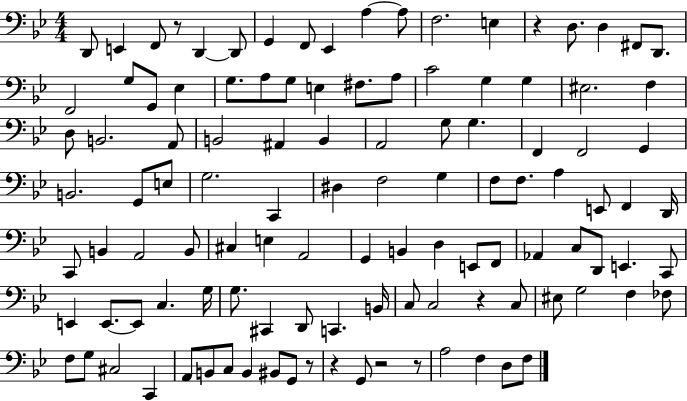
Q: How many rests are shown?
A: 7